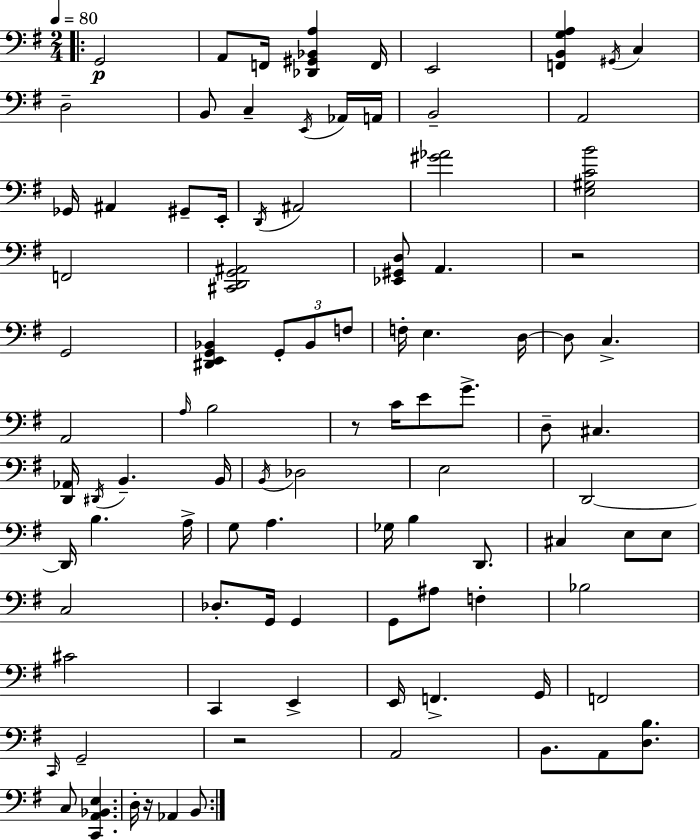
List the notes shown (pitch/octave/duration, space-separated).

G2/h A2/e F2/s [Db2,G#2,Bb2,A3]/q F2/s E2/h [F2,B2,G3,A3]/q {G#2/s} C3/q D3/h B2/e C3/q {E2/s} Ab2/s A2/s B2/h A2/h Gb2/s A#2/q G#2/e E2/s {D2/s} A#2/h [G#4,Ab4]/h [E3,G#3,C4,B4]/h F2/h [C#2,D2,G2,A#2]/h [Eb2,G#2,D3]/e A2/q. R/h G2/h [D#2,E2,G2,Bb2]/q 3(G2/e Bb2/e F3/e) F3/s E3/q. D3/s D3/e C3/q. A2/h {A3/s} B3/h R/e C4/s E4/e G4/e. D3/e C#3/q. [D2,Ab2]/s {D#2/s} B2/q. B2/s {B2/s} Db3/h E3/h D2/h D2/s B3/q. A3/s G3/e A3/q. Gb3/s B3/q D2/e. C#3/q E3/e E3/e C3/h Db3/e. G2/s G2/q G2/e A#3/e F3/q Bb3/h C#4/h C2/q E2/q E2/s F2/q. G2/s F2/h {C2/s} G2/h R/h A2/h B2/e. A2/e [D3,B3]/e. C3/e [C2,A2,Bb2,E3]/q. D3/s R/s Ab2/q B2/e